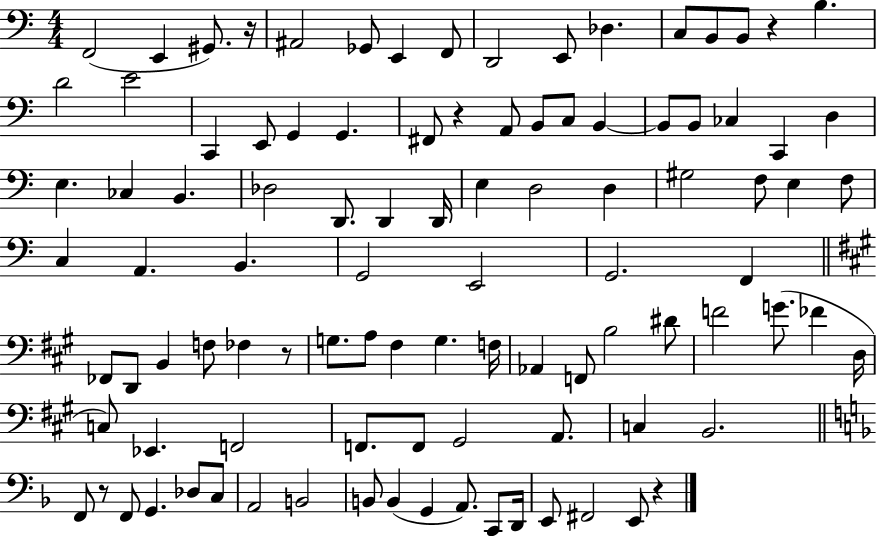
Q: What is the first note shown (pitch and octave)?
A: F2